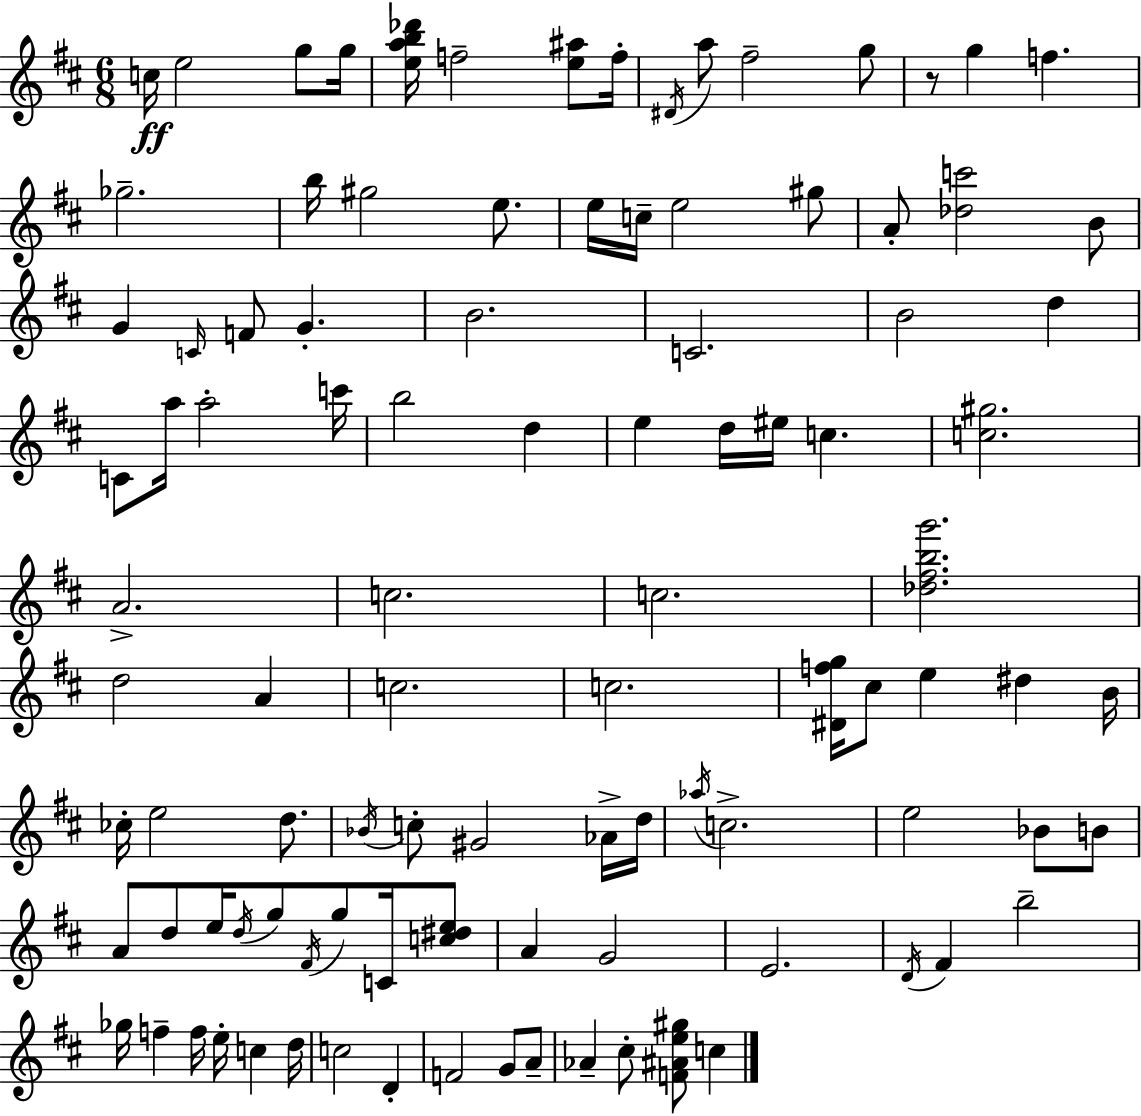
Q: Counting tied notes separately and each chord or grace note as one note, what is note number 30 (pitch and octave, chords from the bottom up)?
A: B4